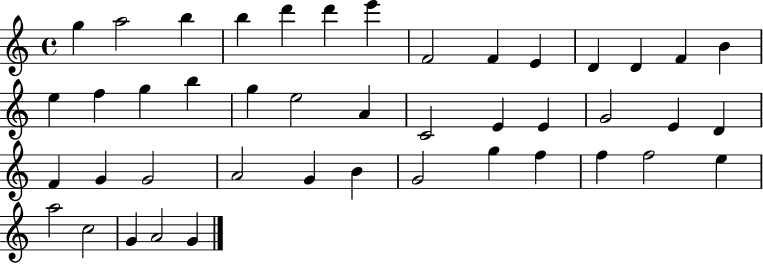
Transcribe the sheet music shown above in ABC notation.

X:1
T:
M:C
L:1/8
K:C
g2 a4 b2 | b2 d'2 d'2 e'2 | F4 F2 E2 | D2 D2 F2 B2 |
e2 f2 g2 b2 | g2 e4 A2 | C4 E2 E2 | G4 E2 D2 |
F2 G2 G4 | A4 G2 B2 | G4 g2 f2 | f2 f4 e2 |
a4 c4 | G2 A4 G2 |]